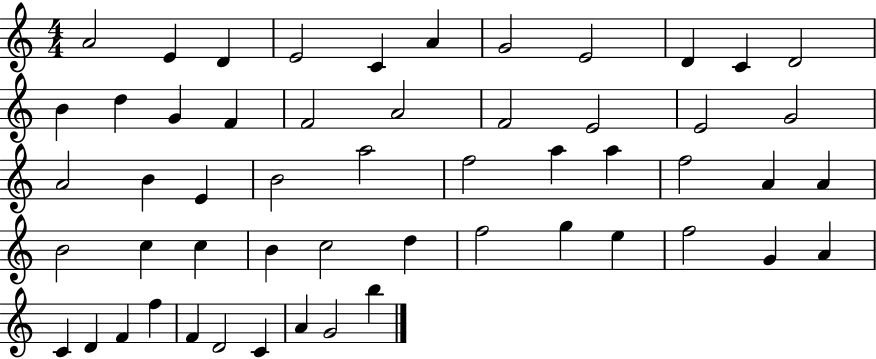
A4/h E4/q D4/q E4/h C4/q A4/q G4/h E4/h D4/q C4/q D4/h B4/q D5/q G4/q F4/q F4/h A4/h F4/h E4/h E4/h G4/h A4/h B4/q E4/q B4/h A5/h F5/h A5/q A5/q F5/h A4/q A4/q B4/h C5/q C5/q B4/q C5/h D5/q F5/h G5/q E5/q F5/h G4/q A4/q C4/q D4/q F4/q F5/q F4/q D4/h C4/q A4/q G4/h B5/q